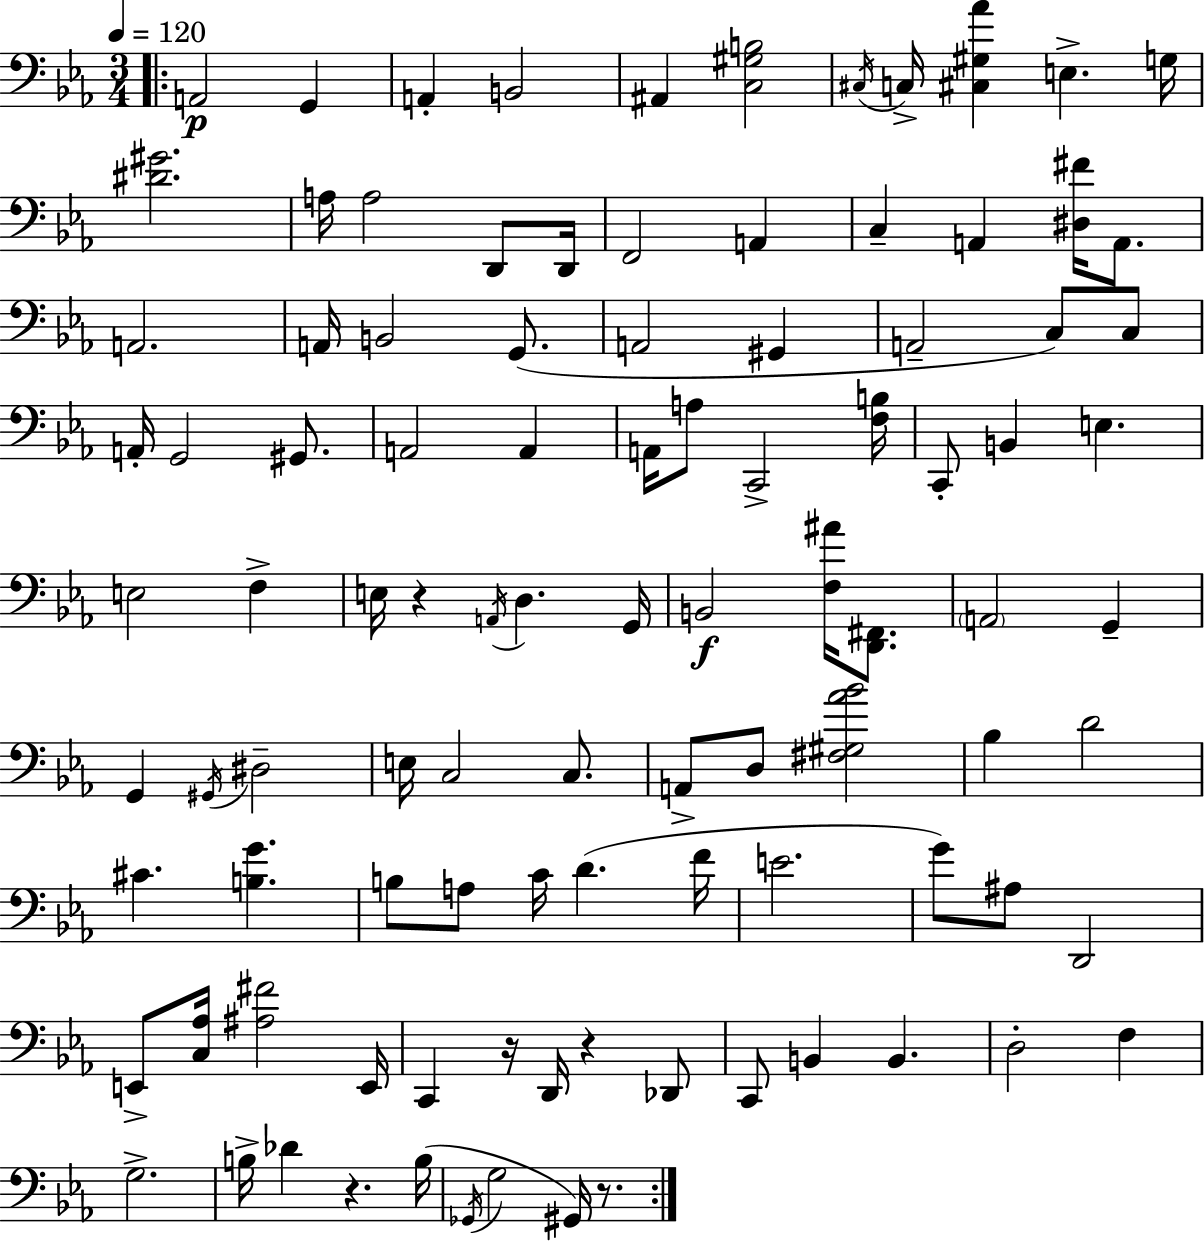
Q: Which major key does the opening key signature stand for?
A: Eb major